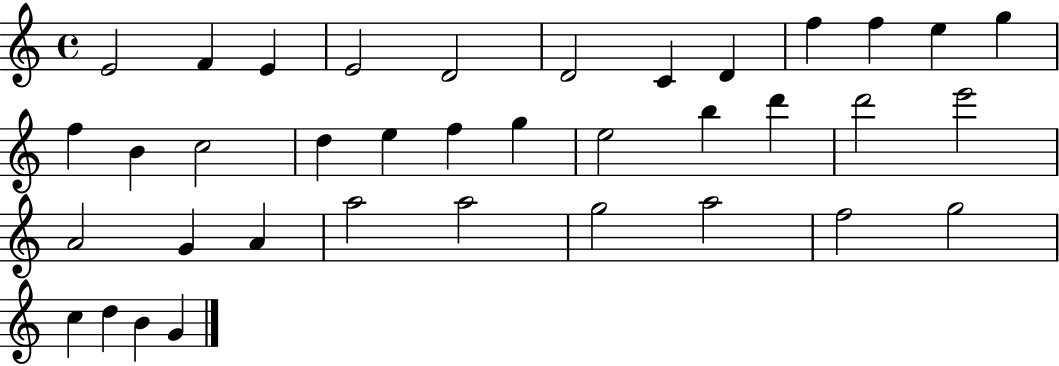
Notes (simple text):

E4/h F4/q E4/q E4/h D4/h D4/h C4/q D4/q F5/q F5/q E5/q G5/q F5/q B4/q C5/h D5/q E5/q F5/q G5/q E5/h B5/q D6/q D6/h E6/h A4/h G4/q A4/q A5/h A5/h G5/h A5/h F5/h G5/h C5/q D5/q B4/q G4/q